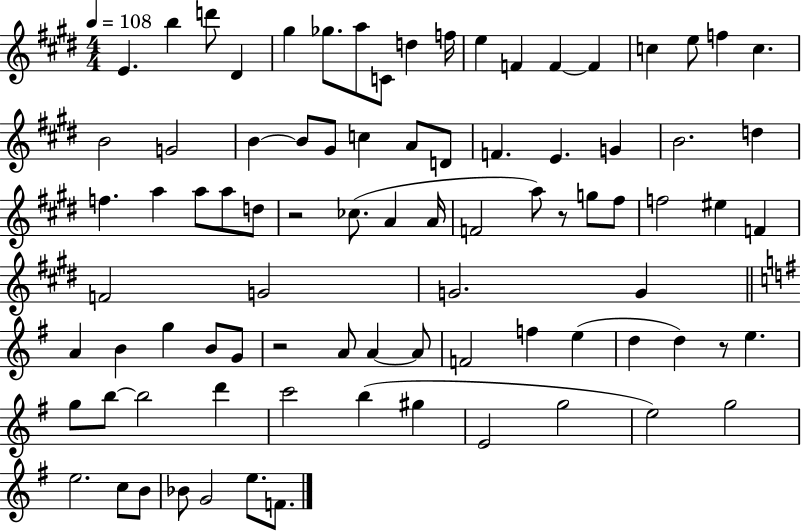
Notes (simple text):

E4/q. B5/q D6/e D#4/q G#5/q Gb5/e. A5/e C4/e D5/q F5/s E5/q F4/q F4/q F4/q C5/q E5/e F5/q C5/q. B4/h G4/h B4/q B4/e G#4/e C5/q A4/e D4/e F4/q. E4/q. G4/q B4/h. D5/q F5/q. A5/q A5/e A5/e D5/e R/h Cb5/e. A4/q A4/s F4/h A5/e R/e G5/e F#5/e F5/h E#5/q F4/q F4/h G4/h G4/h. G4/q A4/q B4/q G5/q B4/e G4/e R/h A4/e A4/q A4/e F4/h F5/q E5/q D5/q D5/q R/e E5/q. G5/e B5/e B5/h D6/q C6/h B5/q G#5/q E4/h G5/h E5/h G5/h E5/h. C5/e B4/e Bb4/e G4/h E5/e. F4/e.